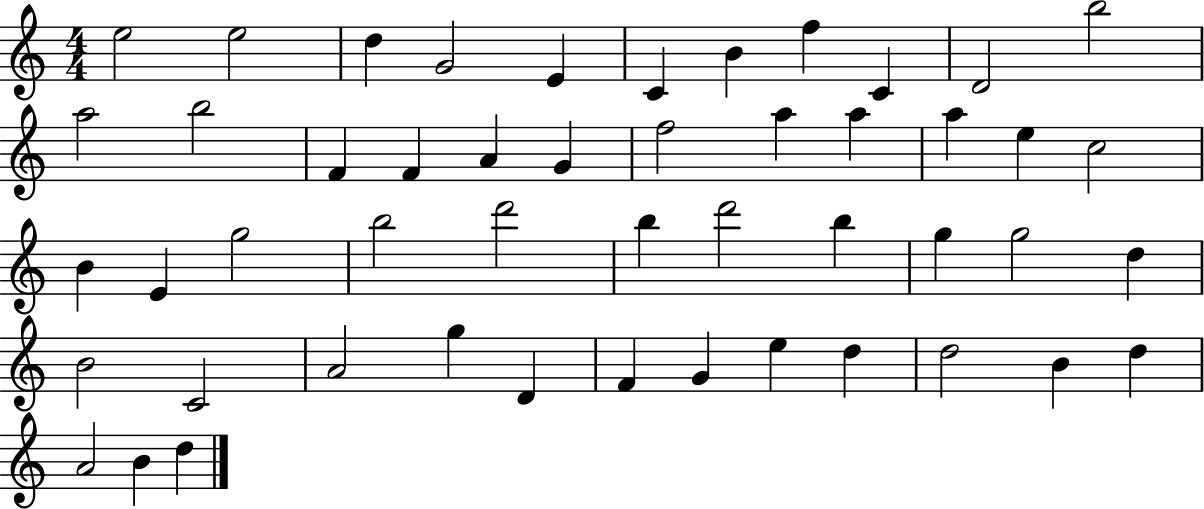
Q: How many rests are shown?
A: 0